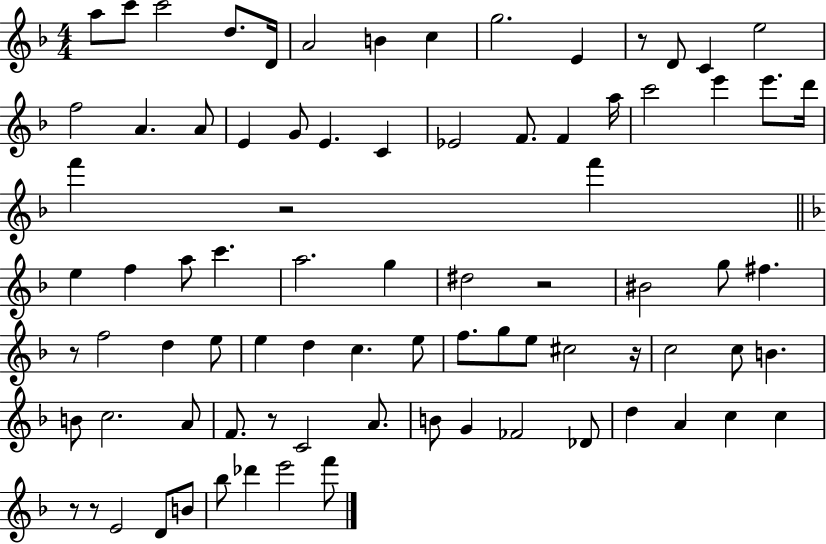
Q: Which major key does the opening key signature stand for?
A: F major